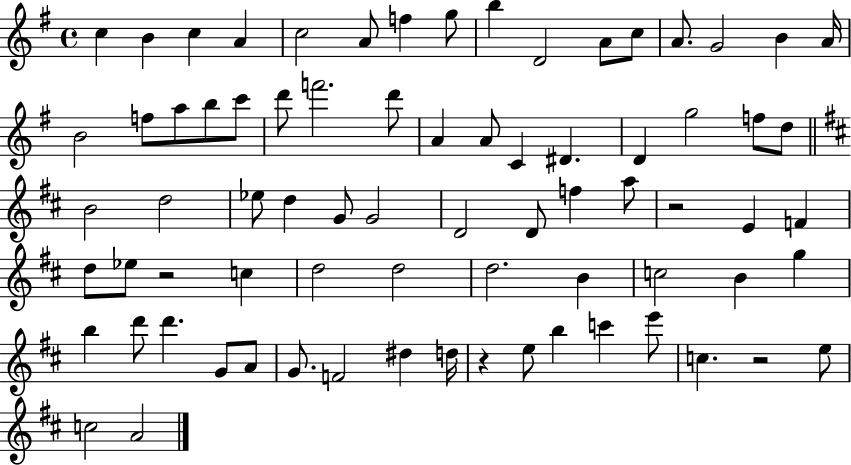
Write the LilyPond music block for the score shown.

{
  \clef treble
  \time 4/4
  \defaultTimeSignature
  \key g \major
  c''4 b'4 c''4 a'4 | c''2 a'8 f''4 g''8 | b''4 d'2 a'8 c''8 | a'8. g'2 b'4 a'16 | \break b'2 f''8 a''8 b''8 c'''8 | d'''8 f'''2. d'''8 | a'4 a'8 c'4 dis'4. | d'4 g''2 f''8 d''8 | \break \bar "||" \break \key b \minor b'2 d''2 | ees''8 d''4 g'8 g'2 | d'2 d'8 f''4 a''8 | r2 e'4 f'4 | \break d''8 ees''8 r2 c''4 | d''2 d''2 | d''2. b'4 | c''2 b'4 g''4 | \break b''4 d'''8 d'''4. g'8 a'8 | g'8. f'2 dis''4 d''16 | r4 e''8 b''4 c'''4 e'''8 | c''4. r2 e''8 | \break c''2 a'2 | \bar "|."
}